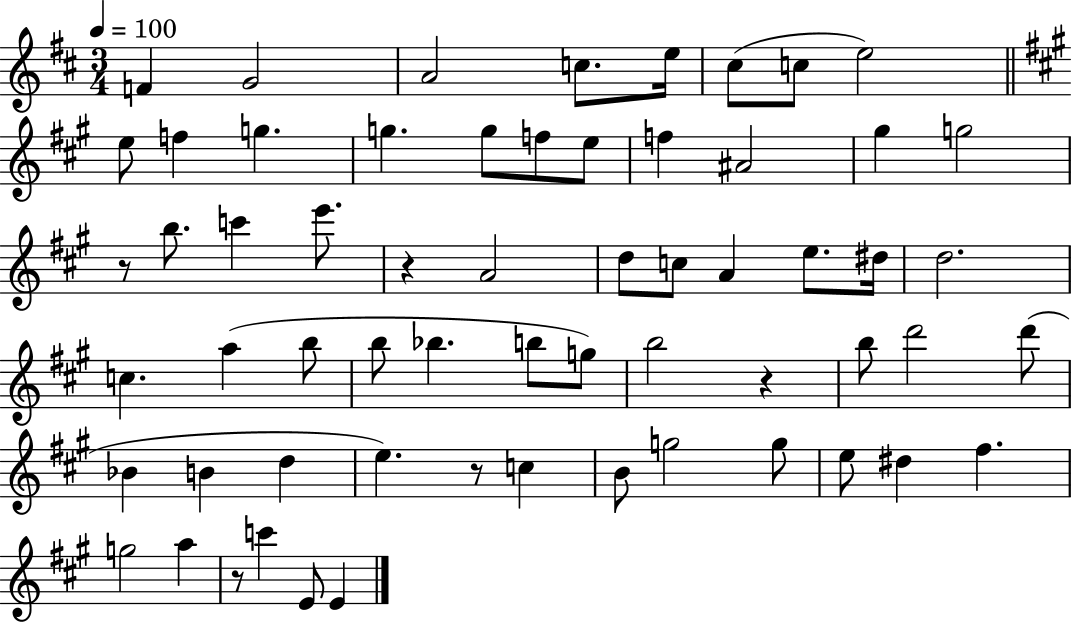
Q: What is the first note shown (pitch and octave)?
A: F4